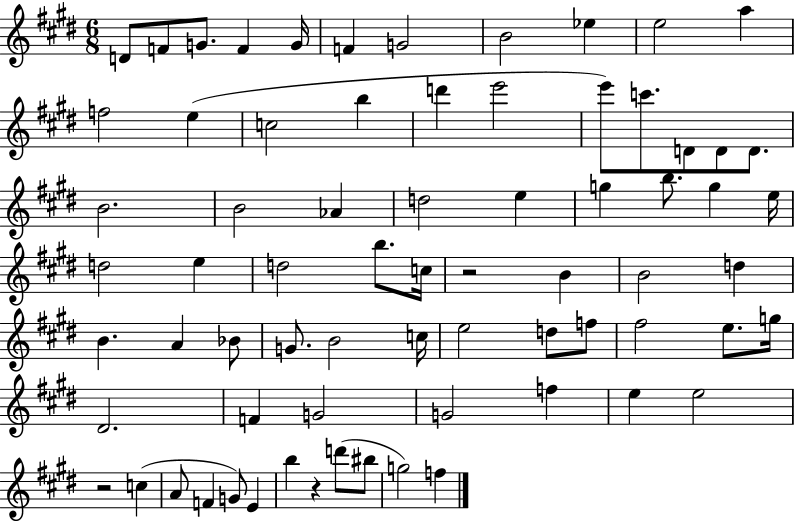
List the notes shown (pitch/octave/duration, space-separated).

D4/e F4/e G4/e. F4/q G4/s F4/q G4/h B4/h Eb5/q E5/h A5/q F5/h E5/q C5/h B5/q D6/q E6/h E6/e C6/e. D4/e D4/e D4/e. B4/h. B4/h Ab4/q D5/h E5/q G5/q B5/e. G5/q E5/s D5/h E5/q D5/h B5/e. C5/s R/h B4/q B4/h D5/q B4/q. A4/q Bb4/e G4/e. B4/h C5/s E5/h D5/e F5/e F#5/h E5/e. G5/s D#4/h. F4/q G4/h G4/h F5/q E5/q E5/h R/h C5/q A4/e F4/q G4/e E4/q B5/q R/q D6/e B#5/e G5/h F5/q